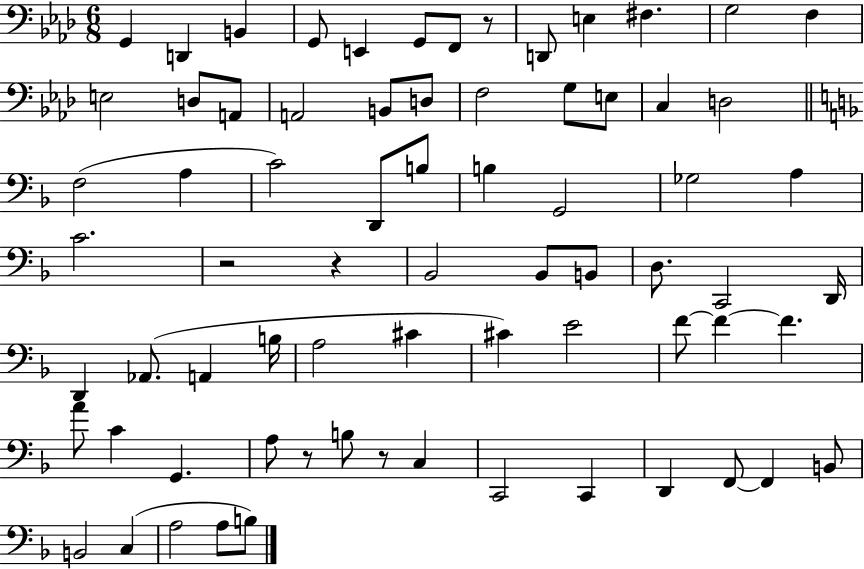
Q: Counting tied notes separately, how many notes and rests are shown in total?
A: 72